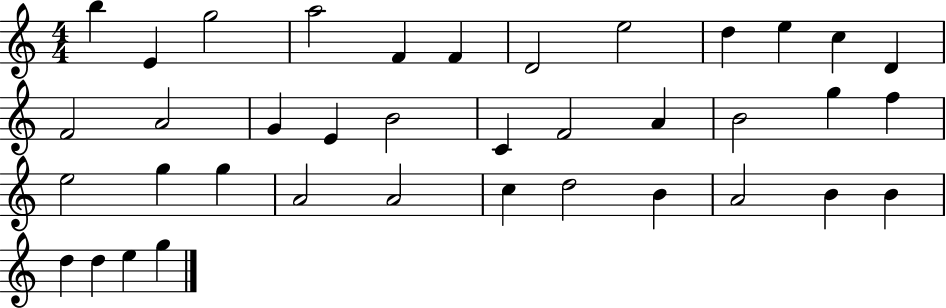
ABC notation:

X:1
T:
M:4/4
L:1/8
K:C
b2 E2 g4 | a4 F2 F2 | D4 e4 | d2 e2 c2 D2 |
F4 A4 | G2 E2 B4 | C2 F4 A2 | B4 g2 f2 |
e4 g2 g2 | A4 A4 | c2 d4 B2 | A4 B2 B2 |
d2 d2 e2 g2 |]